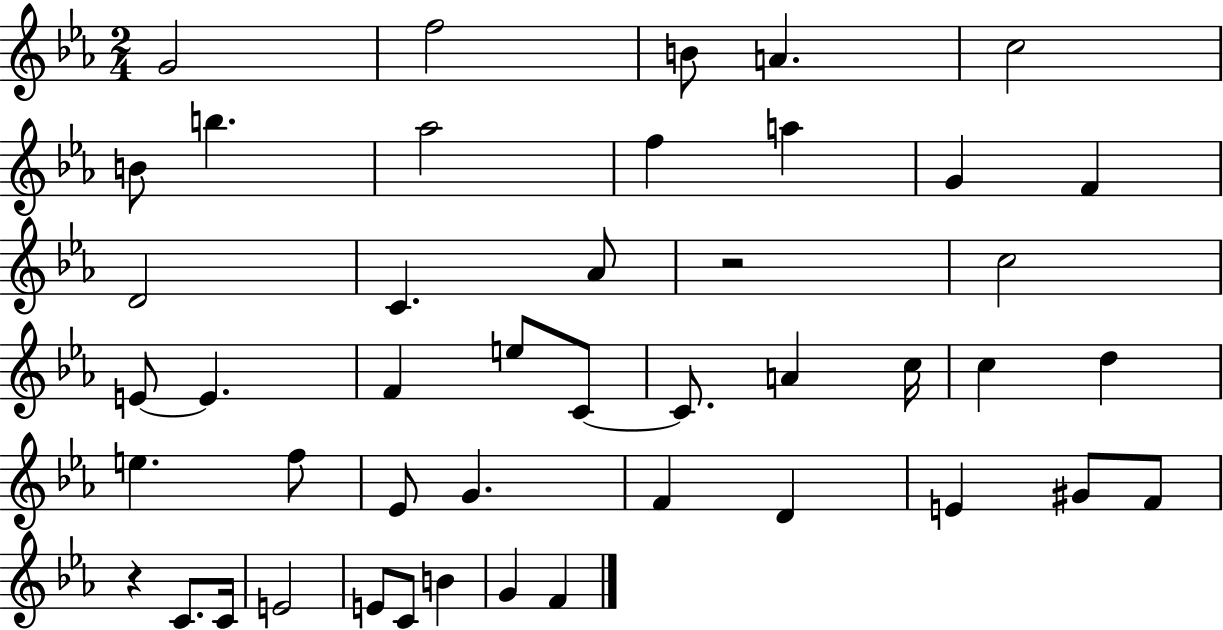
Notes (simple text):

G4/h F5/h B4/e A4/q. C5/h B4/e B5/q. Ab5/h F5/q A5/q G4/q F4/q D4/h C4/q. Ab4/e R/h C5/h E4/e E4/q. F4/q E5/e C4/e C4/e. A4/q C5/s C5/q D5/q E5/q. F5/e Eb4/e G4/q. F4/q D4/q E4/q G#4/e F4/e R/q C4/e. C4/s E4/h E4/e C4/e B4/q G4/q F4/q